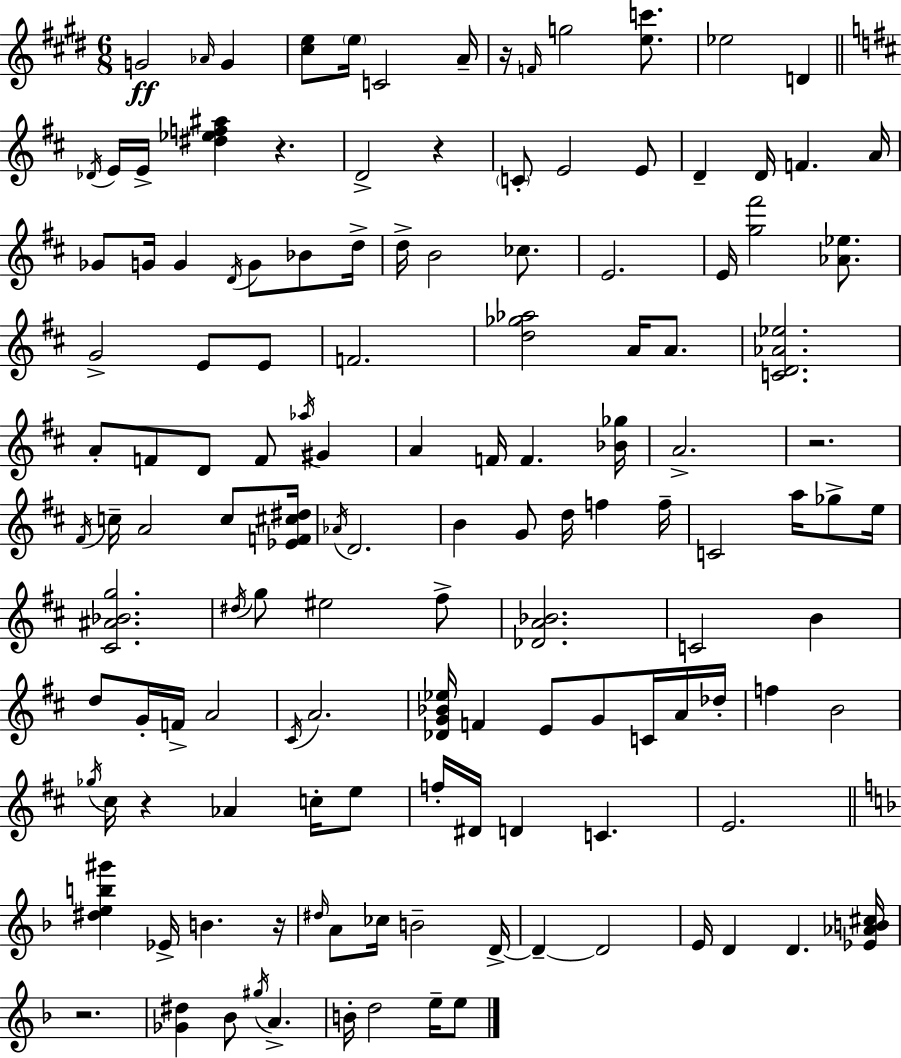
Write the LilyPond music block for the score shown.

{
  \clef treble
  \numericTimeSignature
  \time 6/8
  \key e \major
  g'2\ff \grace { aes'16 } g'4 | <cis'' e''>8 \parenthesize e''16 c'2 a'16-- | r16 \grace { f'16 } g''2 <e'' c'''>8. | ees''2 d'4 | \break \bar "||" \break \key d \major \acciaccatura { des'16 } e'16 e'16-> <dis'' ees'' f'' ais''>4 r4. | d'2-> r4 | \parenthesize c'8-. e'2 e'8 | d'4-- d'16 f'4. a'16 | \break ges'8 g'16 g'4 \acciaccatura { d'16 } g'8 bes'8 d''16-> | d''16-> b'2 ces''8. | e'2. | e'16 <g'' fis'''>2 <aes' ees''>8. | \break g'2-> e'8 e'8 | f'2. | <d'' ges'' aes''>2 a'16 a'8. | <c' d' aes' ees''>2. | \break a'8-. f'8 d'8 f'8 \acciaccatura { aes''16 } gis'4 | a'4 f'16 f'4. <bes' ges''>16 | a'2.-> | r2. | \break \acciaccatura { fis'16 } c''16-- a'2 c''8 <ees' f' cis'' dis''>16 | \acciaccatura { aes'16 } d'2. | b'4 g'8 d''16 f''4 f''16-- | c'2 a''16 ges''8-> e''16 | \break <cis' ais' bes' g''>2. | \acciaccatura { dis''16 } g''8 eis''2 fis''8-> | <des' a' bes'>2. | c'2 b'4 | \break d''8 g'16-. f'16-> a'2 | \acciaccatura { cis'16 } a'2. | <des' g' bes' ees''>16 f'4 e'8 g'8 c'16 a'16 des''16-. | f''4 b'2 | \break \acciaccatura { ges''16 } cis''16 r4 aes'4 c''16-. e''8 | f''16-. dis'16 d'4 c'4. | e'2. | \bar "||" \break \key f \major <dis'' e'' b'' gis'''>4 ees'16-> b'4. r16 | \grace { dis''16 } a'8 ces''16 b'2-- d'16->~ | d'4--~ d'2 | e'16 d'4 d'4. <ees' aes' b' cis''>16 | \break r2. | <ges' dis''>4 bes'8 \acciaccatura { gis''16 } a'4.-> | b'16-. d''2 e''16-- e''8 | \bar "|."
}